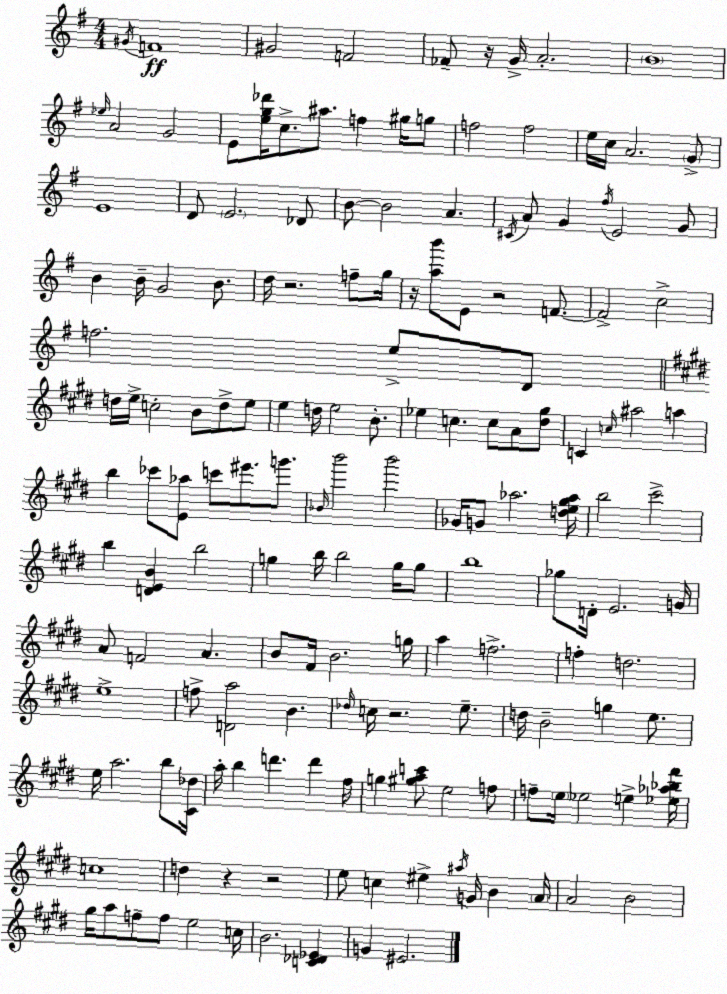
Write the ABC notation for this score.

X:1
T:
M:4/4
L:1/8
K:G
{/^G/2} !ff!=F8 | ^G4 =F4 | !tenuto!_F z/2 !accent!G/2 .A6 | B8 |
{_e/2} A4 G4 | E [eg_d']/2 !accent!c3/2 ^a3/2 =f2 ^g/2 =g | =f4 =f4 | e/2 c/2 A6 !accent!G |
E8 | D E6 _D | B- B4 A3 | {/^C/2} A G2 {/f/2} E4 G |
B2 !tenuto!B/2 G4 B3/2 | d/2 z6 !tenuto!=f g/2 | z/2 [ab'] E z4 =F3/2- | !accent!=F4 !accent!c4 |
=f6 !accent!e D ||
K:E
=d/2 !accent!e/2 .=c4 B !accent!=d e | e2 =d/2 e4 .B3/2 | _e2 =c3 =c A [dg] | =C2 {=c/2} ^a4 =a2 |
b2 _c' [E_a] =c' ^e'3/2 =g'3/2 | {_B/2} =b'4 =b'4 | _G/2 =G _a6 [=de^g_a]/2 | b4 !accent!c'4 |
b2 [=DEB]2 b4 | =g2 b/2 b4 =g/2 =g | b8 | _g .=D/2 E6 =G/2 |
A =F4 A3 | B F/2 B6 =g/2 | a2 !accent!=f6 | .=f2 =d6 |
!accent!e8 | !accent!=f [=Da]4 B3 | {_d/2} =c/2 z6 !tenuto!e3/2 | =d/2 !tenuto!B4 =g2 e3/2 |
e/2 a6 b [C_d]/2 | .a/2 b2 =d'3 =d'2 f/2 | =g2 [^ga=c'] e4 =f | !tenuto!=f e/2 _e4 !accent!=e2 [_e_a_b^f']/2 |
=c8 | =d2 z2 z4 | e =c2 !accent!^e2 {/^a/2} =G/2 B2 =A/2 | A4 B4 |
g/2 a !tenuto!=f =f e4 =c/2 | B6 [=C_D_E]2 | =G2 ^E6 |]